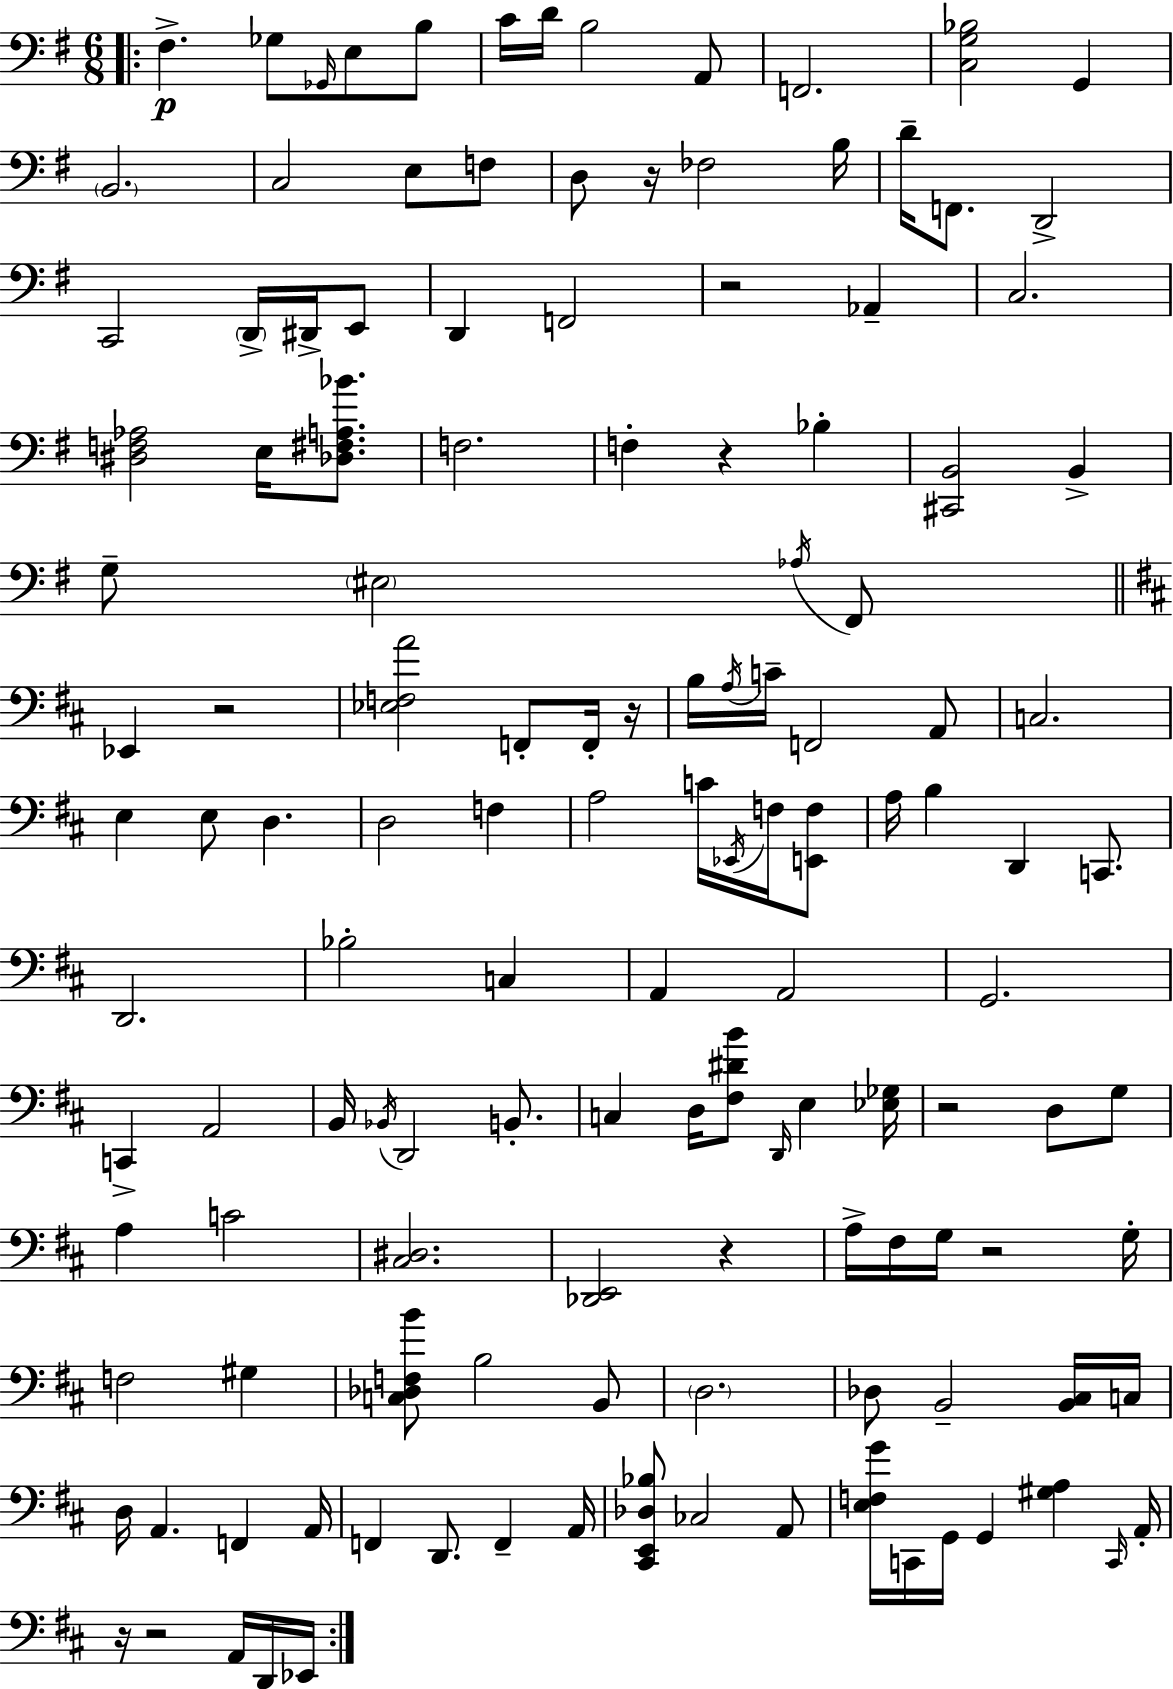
F#3/q. Gb3/e {Gb2/s} E3/e B3/e C4/s D4/s B3/h A2/e F2/h. [C3,G3,Bb3]/h G2/q B2/h. C3/h E3/e F3/e D3/e R/s Fb3/h B3/s D4/s F2/e. D2/h C2/h D2/s D#2/s E2/e D2/q F2/h R/h Ab2/q C3/h. [D#3,F3,Ab3]/h E3/s [Db3,F#3,A3,Bb4]/e. F3/h. F3/q R/q Bb3/q [C#2,B2]/h B2/q G3/e E#3/h {Ab3/s} F#2/e Eb2/q R/h [Eb3,F3,A4]/h F2/e F2/s R/s B3/s {A3/s} C4/s F2/h A2/e C3/h. E3/q E3/e D3/q. D3/h F3/q A3/h C4/s {Eb2/s} F3/s [E2,F3]/e A3/s B3/q D2/q C2/e. D2/h. Bb3/h C3/q A2/q A2/h G2/h. C2/q A2/h B2/s {Bb2/s} D2/h B2/e. C3/q D3/s [F#3,D#4,B4]/e {D2/s} E3/q [Eb3,Gb3]/s R/h D3/e G3/e A3/q C4/h [C#3,D#3]/h. [Db2,E2]/h R/q A3/s F#3/s G3/s R/h G3/s F3/h G#3/q [C3,Db3,F3,B4]/e B3/h B2/e D3/h. Db3/e B2/h [B2,C#3]/s C3/s D3/s A2/q. F2/q A2/s F2/q D2/e. F2/q A2/s [C#2,E2,Db3,Bb3]/e Cb3/h A2/e [E3,F3,G4]/s C2/s G2/s G2/q [G#3,A3]/q {C2/s} A2/s R/s R/h A2/s D2/s Eb2/s